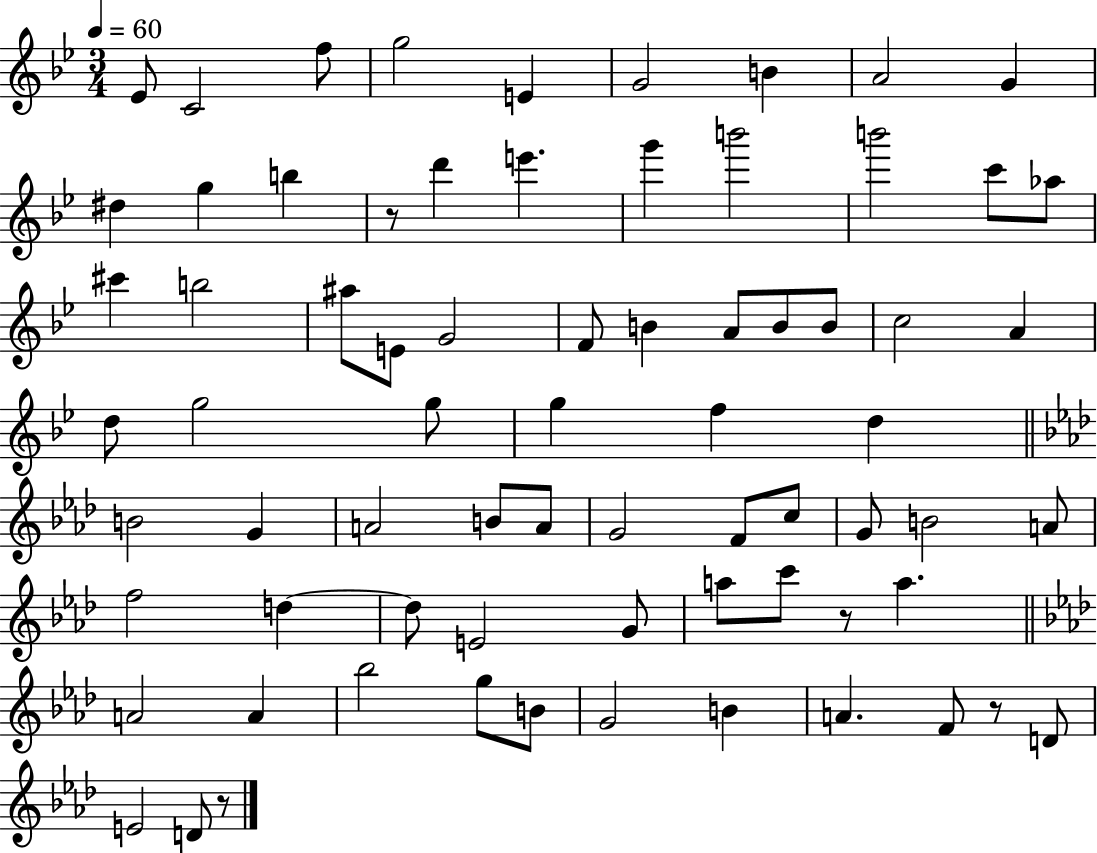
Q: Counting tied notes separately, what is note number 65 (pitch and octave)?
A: F4